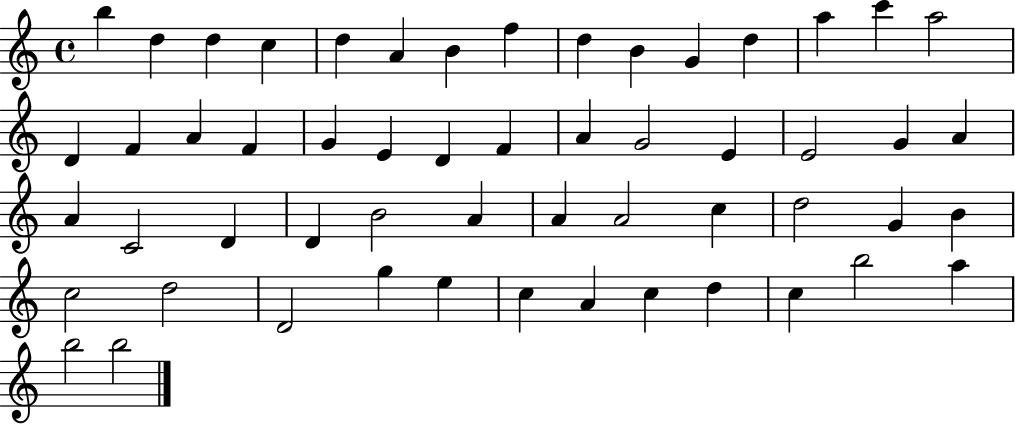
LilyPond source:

{
  \clef treble
  \time 4/4
  \defaultTimeSignature
  \key c \major
  b''4 d''4 d''4 c''4 | d''4 a'4 b'4 f''4 | d''4 b'4 g'4 d''4 | a''4 c'''4 a''2 | \break d'4 f'4 a'4 f'4 | g'4 e'4 d'4 f'4 | a'4 g'2 e'4 | e'2 g'4 a'4 | \break a'4 c'2 d'4 | d'4 b'2 a'4 | a'4 a'2 c''4 | d''2 g'4 b'4 | \break c''2 d''2 | d'2 g''4 e''4 | c''4 a'4 c''4 d''4 | c''4 b''2 a''4 | \break b''2 b''2 | \bar "|."
}